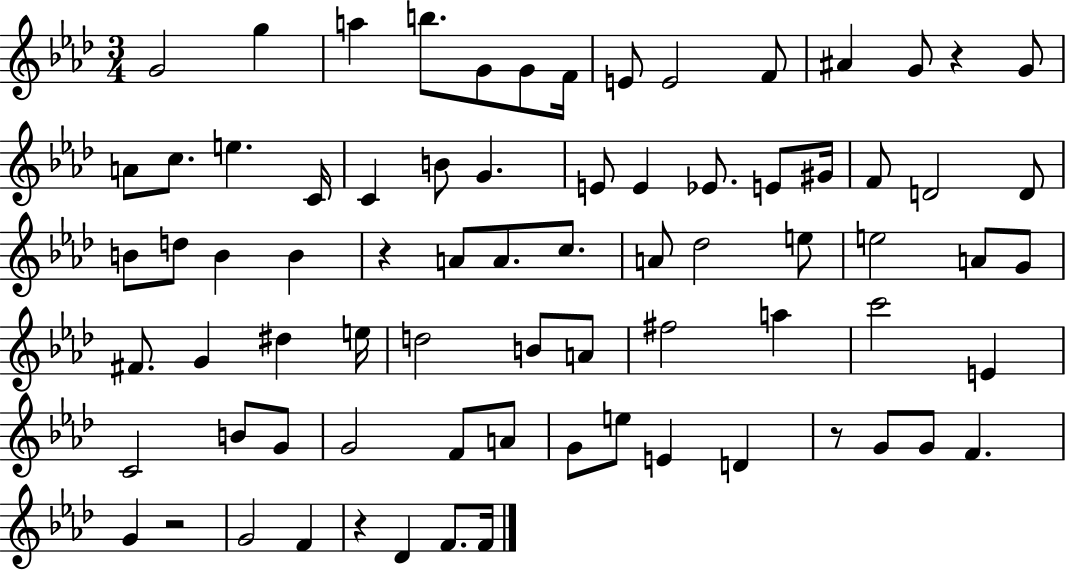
{
  \clef treble
  \numericTimeSignature
  \time 3/4
  \key aes \major
  g'2 g''4 | a''4 b''8. g'8 g'8 f'16 | e'8 e'2 f'8 | ais'4 g'8 r4 g'8 | \break a'8 c''8. e''4. c'16 | c'4 b'8 g'4. | e'8 e'4 ees'8. e'8 gis'16 | f'8 d'2 d'8 | \break b'8 d''8 b'4 b'4 | r4 a'8 a'8. c''8. | a'8 des''2 e''8 | e''2 a'8 g'8 | \break fis'8. g'4 dis''4 e''16 | d''2 b'8 a'8 | fis''2 a''4 | c'''2 e'4 | \break c'2 b'8 g'8 | g'2 f'8 a'8 | g'8 e''8 e'4 d'4 | r8 g'8 g'8 f'4. | \break g'4 r2 | g'2 f'4 | r4 des'4 f'8. f'16 | \bar "|."
}